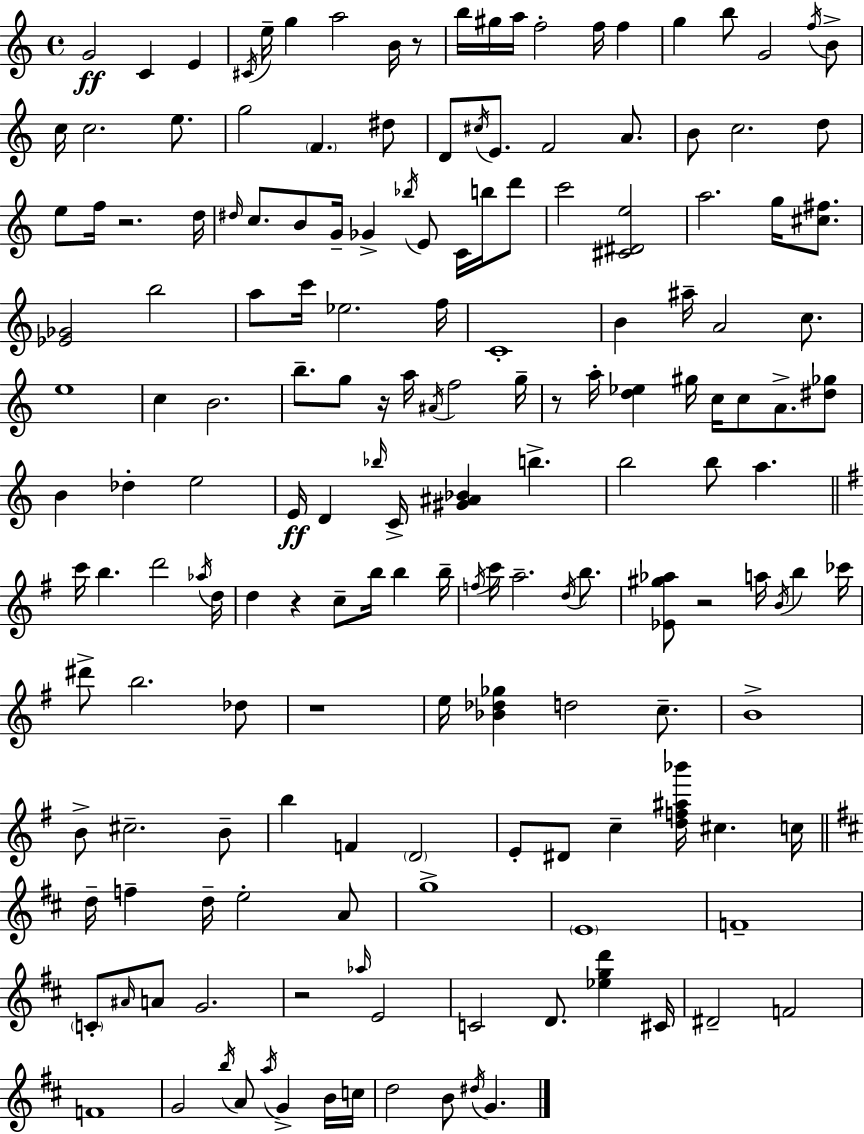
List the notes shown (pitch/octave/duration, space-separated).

G4/h C4/q E4/q {C#4/s} E5/s G5/q A5/h B4/s R/e B5/s G#5/s A5/s F5/h F5/s F5/q G5/q B5/e G4/h {F5/s} B4/e C5/s C5/h. E5/e. G5/h F4/q. D#5/e D4/e {C#5/s} E4/e. F4/h A4/e. B4/e C5/h. D5/e E5/e F5/s R/h. D5/s {D#5/s} C5/e. B4/e G4/s Gb4/q {Bb5/s} E4/e C4/s B5/s D6/e C6/h [C#4,D#4,E5]/h A5/h. G5/s [C#5,F#5]/e. [Eb4,Gb4]/h B5/h A5/e C6/s Eb5/h. F5/s C4/w B4/q A#5/s A4/h C5/e. E5/w C5/q B4/h. B5/e. G5/e R/s A5/s {A#4/s} F5/h G5/s R/e A5/s [D5,Eb5]/q G#5/s C5/s C5/e A4/e. [D#5,Gb5]/e B4/q Db5/q E5/h E4/s D4/q {Bb5/s} C4/s [G#4,A#4,Bb4]/q B5/q. B5/h B5/e A5/q. C6/s B5/q. D6/h {Ab5/s} D5/s D5/q R/q C5/e B5/s B5/q B5/s {F5/s} C6/s A5/h. {D5/s} B5/e. [Eb4,G#5,Ab5]/e R/h A5/s {B4/s} B5/q Cb6/s D#6/e B5/h. Db5/e R/w E5/s [Bb4,Db5,Gb5]/q D5/h C5/e. B4/w B4/e C#5/h. B4/e B5/q F4/q D4/h E4/e D#4/e C5/q [D5,F5,A#5,Bb6]/s C#5/q. C5/s D5/s F5/q D5/s E5/h A4/e G5/w E4/w F4/w C4/e {A#4/s} A4/e G4/h. R/h {Ab5/s} E4/h C4/h D4/e. [Eb5,G5,D6]/q C#4/s D#4/h F4/h F4/w G4/h {B5/s} A4/e {A5/s} G4/q B4/s C5/s D5/h B4/e {D#5/s} G4/q.